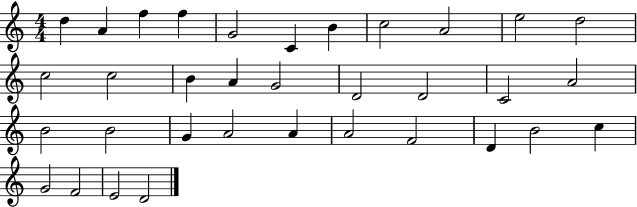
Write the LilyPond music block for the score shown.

{
  \clef treble
  \numericTimeSignature
  \time 4/4
  \key c \major
  d''4 a'4 f''4 f''4 | g'2 c'4 b'4 | c''2 a'2 | e''2 d''2 | \break c''2 c''2 | b'4 a'4 g'2 | d'2 d'2 | c'2 a'2 | \break b'2 b'2 | g'4 a'2 a'4 | a'2 f'2 | d'4 b'2 c''4 | \break g'2 f'2 | e'2 d'2 | \bar "|."
}